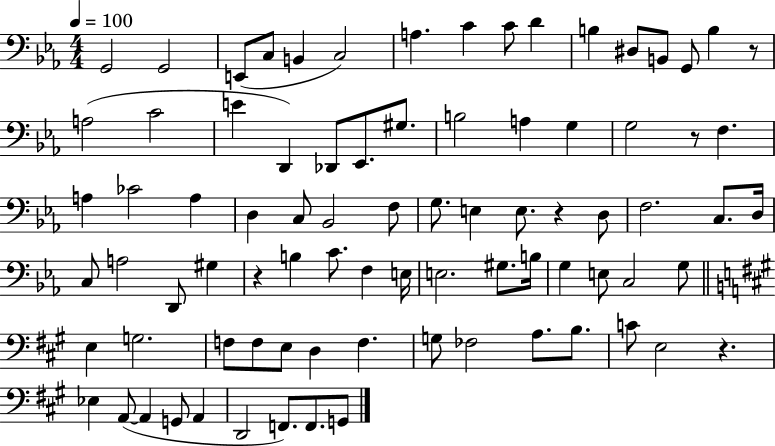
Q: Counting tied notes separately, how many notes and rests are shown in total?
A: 83